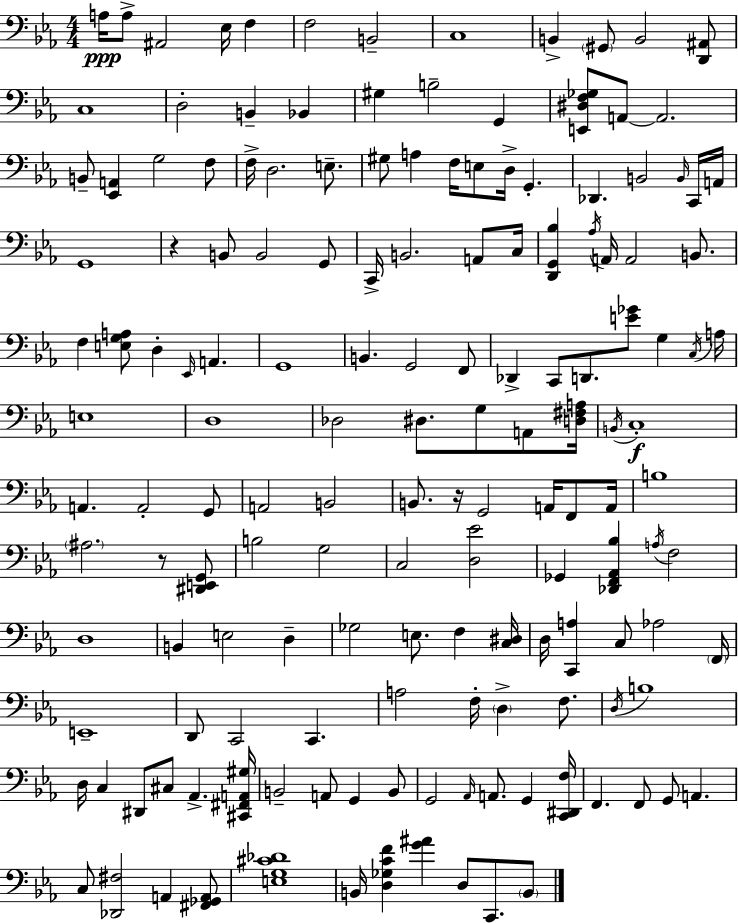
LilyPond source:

{
  \clef bass
  \numericTimeSignature
  \time 4/4
  \key ees \major
  a16\ppp a8-> ais,2 ees16 f4 | f2 b,2-- | c1 | b,4-> \parenthesize gis,8 b,2 <d, ais,>8 | \break c1 | d2-. b,4-- bes,4 | gis4 b2-- g,4 | <e, dis f ges>8 a,8~ a,2. | \break b,8-- <ees, a,>4 g2 f8 | f16-> d2. e8.-- | gis8 a4 f16 e8 d16-> g,4.-. | des,4. b,2 \grace { b,16 } c,16 a,16 | \break g,1 | r4 b,8 b,2 g,8 | c,16-> b,2. a,8 c16 | <d, g, bes>4 \acciaccatura { aes16 } a,16 a,2 b,8. | \break f4 <e g a>8 d4-. \grace { ees,16 } a,4. | g,1 | b,4. g,2 f,8 | des,4-> c,8 d,8. <e' ges'>8 g4 \acciaccatura { c16 } a16 | \break e1 | d1 | des2 dis8. g8 a,8 <d fis a>16 | \acciaccatura { b,16 }\f c1-. | \break a,4. a,2-. g,8 | a,2 b,2 | b,8. r16 g,2 a,16 f,8 a,16 | b1 | \break \parenthesize ais2. r8 <dis, e, g,>8 | b2 g2 | c2 <d ees'>2 | ges,4 <des, f, aes, bes>4 \acciaccatura { a16 } f2 | \break d1 | b,4 e2 d4-- | ges2 e8. f4 <c dis>16 | d16 <c, a>4 c8 aes2 \parenthesize f,16 | \break e,1-- | d,8 c,2 c,4. | a2 f16-. \parenthesize d4-> f8. | \acciaccatura { d16 } b1 | \break d16 c4 dis,8 cis8 aes,4.-> <cis, fis, a, gis>16 | b,2-- a,8 g,4 b,8 | g,2 \grace { aes,16 } a,8. g,4 <c, dis, f>16 | f,4. f,8 g,8 a,4. | \break c8 <des, fis>2 a,4 <fis, ges, a,>8 | <e g cis' des'>1 | b,16 <d ges c' f'>4 <g' ais'>4 d8 c,8. \parenthesize b,8 | \bar "|."
}